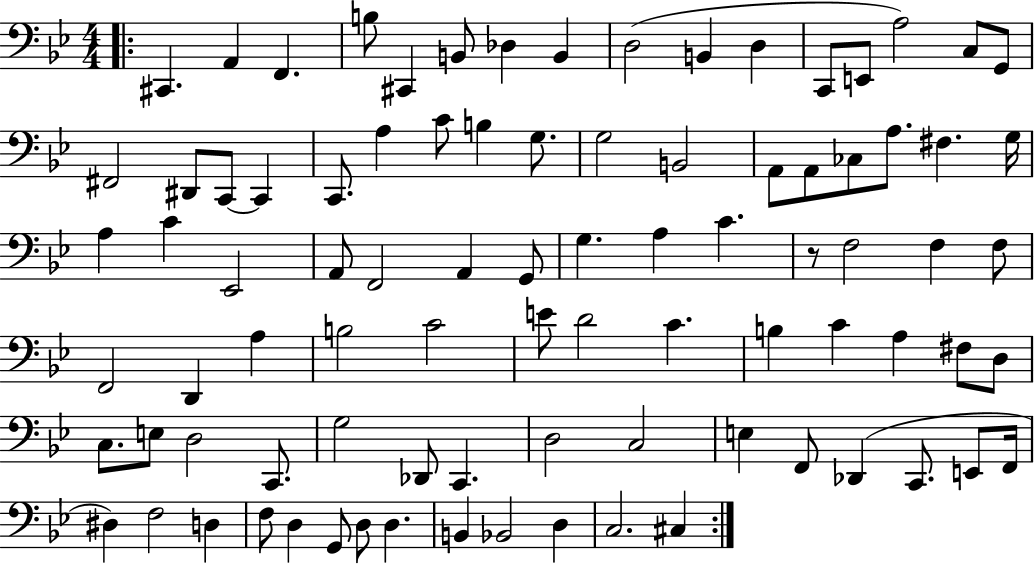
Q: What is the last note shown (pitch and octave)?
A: C#3